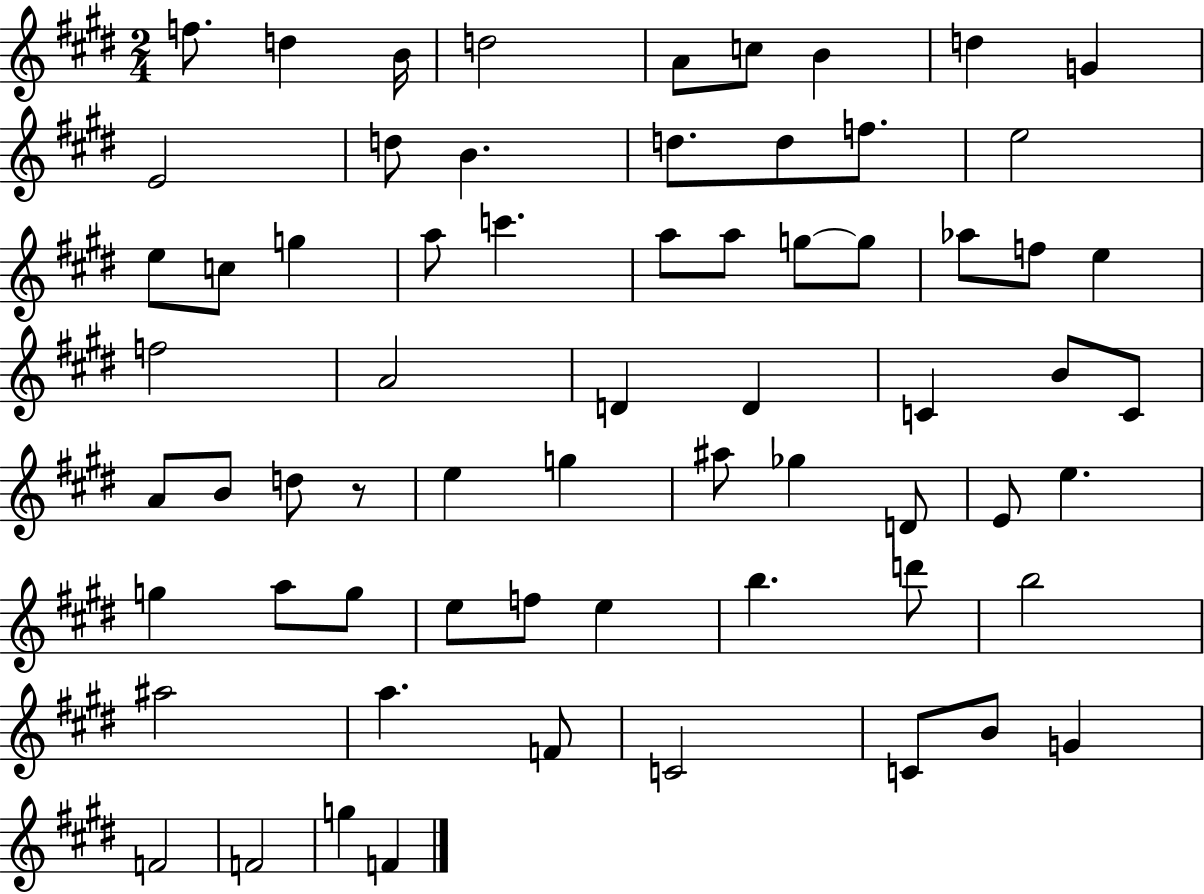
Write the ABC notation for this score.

X:1
T:
M:2/4
L:1/8
K:E
=f3/2 =d2 B/2 | =d4 | A =c B2 | =d2 =G2 |
E4 | =d B3 | =d3/2 =d =f3/2 | e4 |
e =c =g2 | a =c'3 | a a =g- =g | _a =f e2 |
=f4 | A4 | =D2 =D2 | =C2 B =C |
A B =d z | e2 =g2 | ^a _g2 =D | E e3 |
=g2 a =g | e =f e2 | b3 =d' | b4 |
^a4 | a3 =F | =C4 | =C B =G2 |
=F4 | =F4 | =g2 =F2 |]